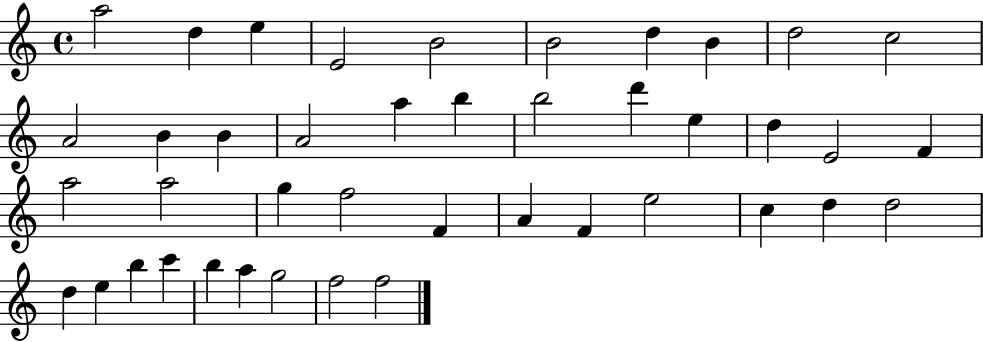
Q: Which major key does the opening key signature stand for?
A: C major